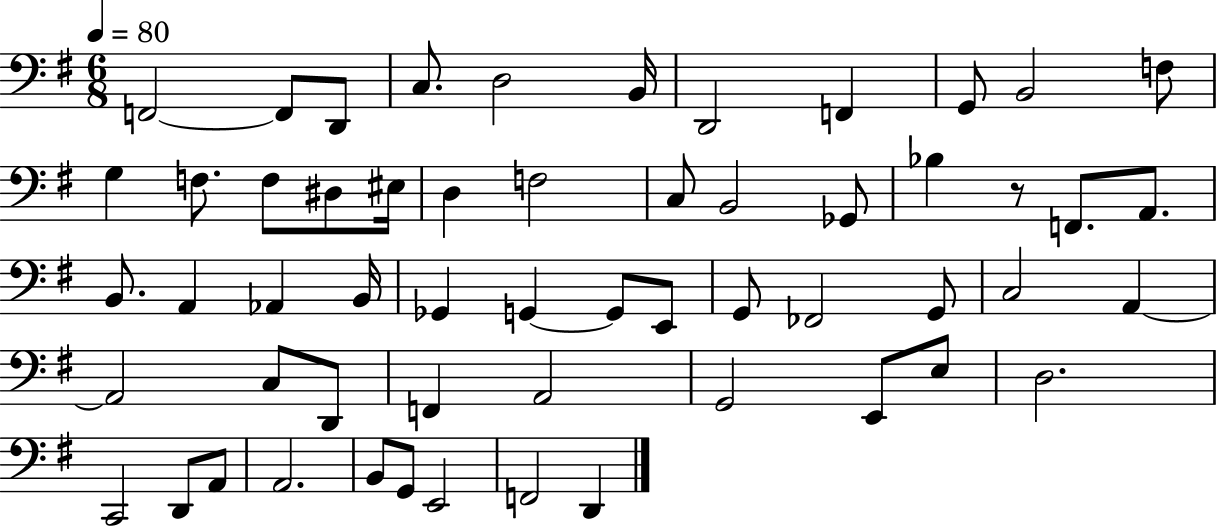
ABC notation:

X:1
T:
M:6/8
L:1/8
Q:1/4=80
K:G clef=bass
=F,,4- =F,, D,, | C,3/2 D,4 B,,/2 | D,,4 =F,,2 | G,, B,,4 =F, |
G,2 =F,3/2 =F, ^D, ^E,/2 | D,2 =F,4 | C, B,,4 _G,, | _B,2 z =F,,3/2 A,,3/2 |
B,,3/2 A,,2 _A,,2 B,,/2 | _G,,2 =G,,2- =G,, E,, | G,, _F,,4 G,, | C,4 A,,2- |
A,,4 C, D,, | =F,,2 A,,4 | G,,4 E,, E, | D,6 |
C,,4 D,, A,, | A,,6 | B,, G,, E,,4 | =F,,4 D,,2 |]